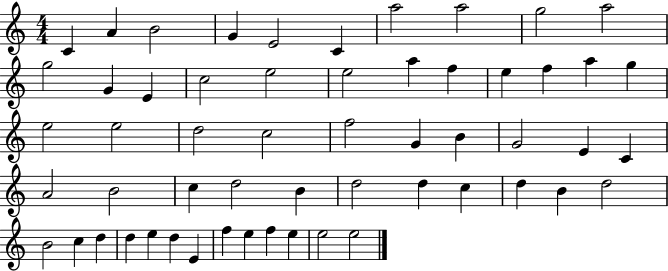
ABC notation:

X:1
T:
M:4/4
L:1/8
K:C
C2 A2 B4 | G2 E4 C2 | a4 a4 | g4 a4 |
g4 G2 E2 | c4 e4 | e4 a2 f2 | e2 f2 a2 g2 |
e4 e4 | d4 c4 | f4 G2 B2 | G4 E2 C2 |
A4 B4 | c2 d4 B2 | d4 d2 c2 | d2 B2 d4 |
B4 c2 d2 | d2 e2 d2 E2 | f2 e2 f2 e2 | e4 e4 |]